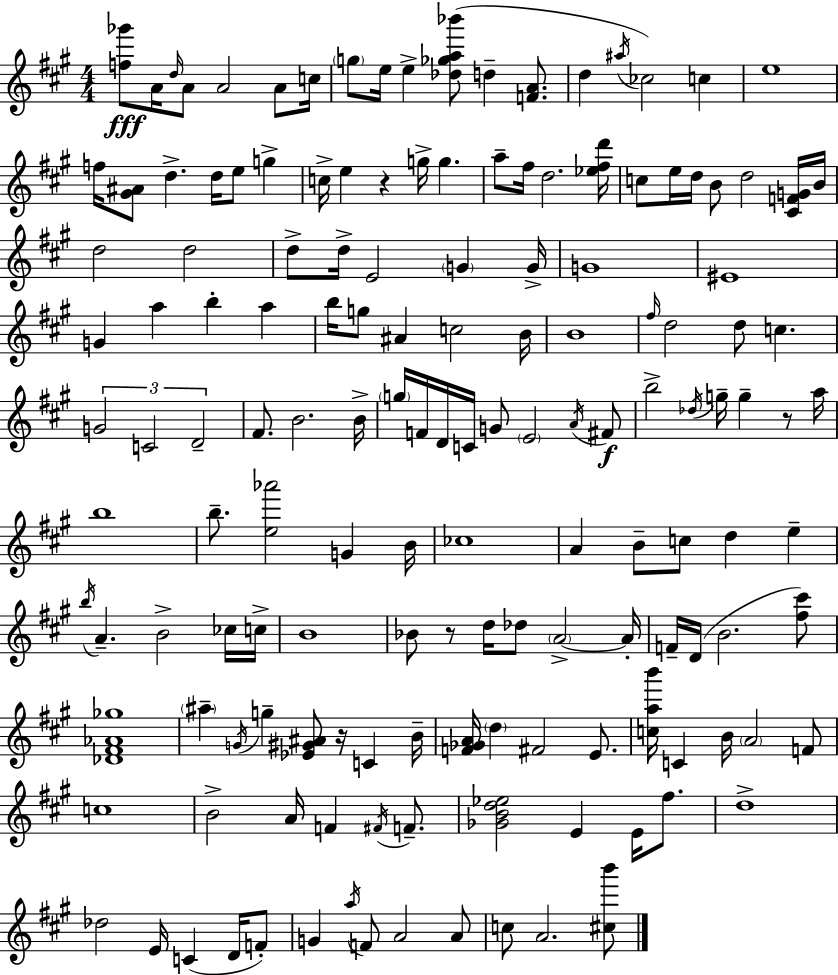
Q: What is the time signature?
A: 4/4